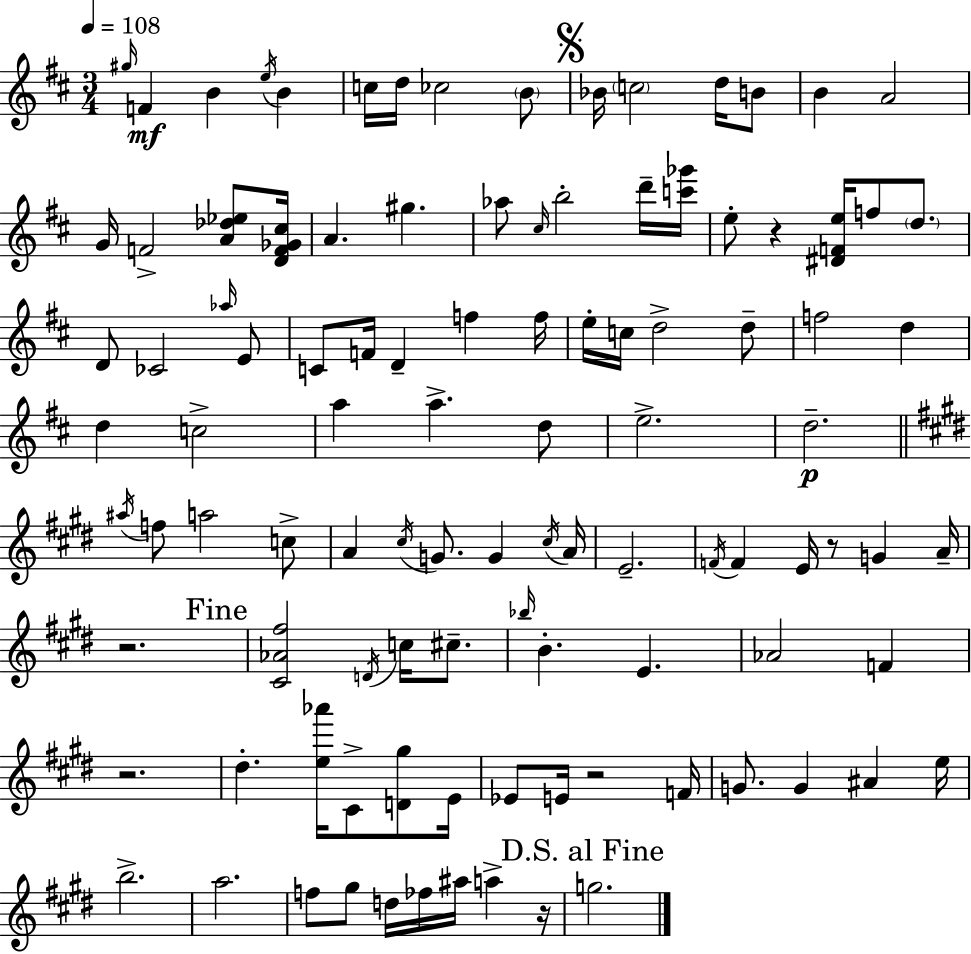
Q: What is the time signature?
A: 3/4